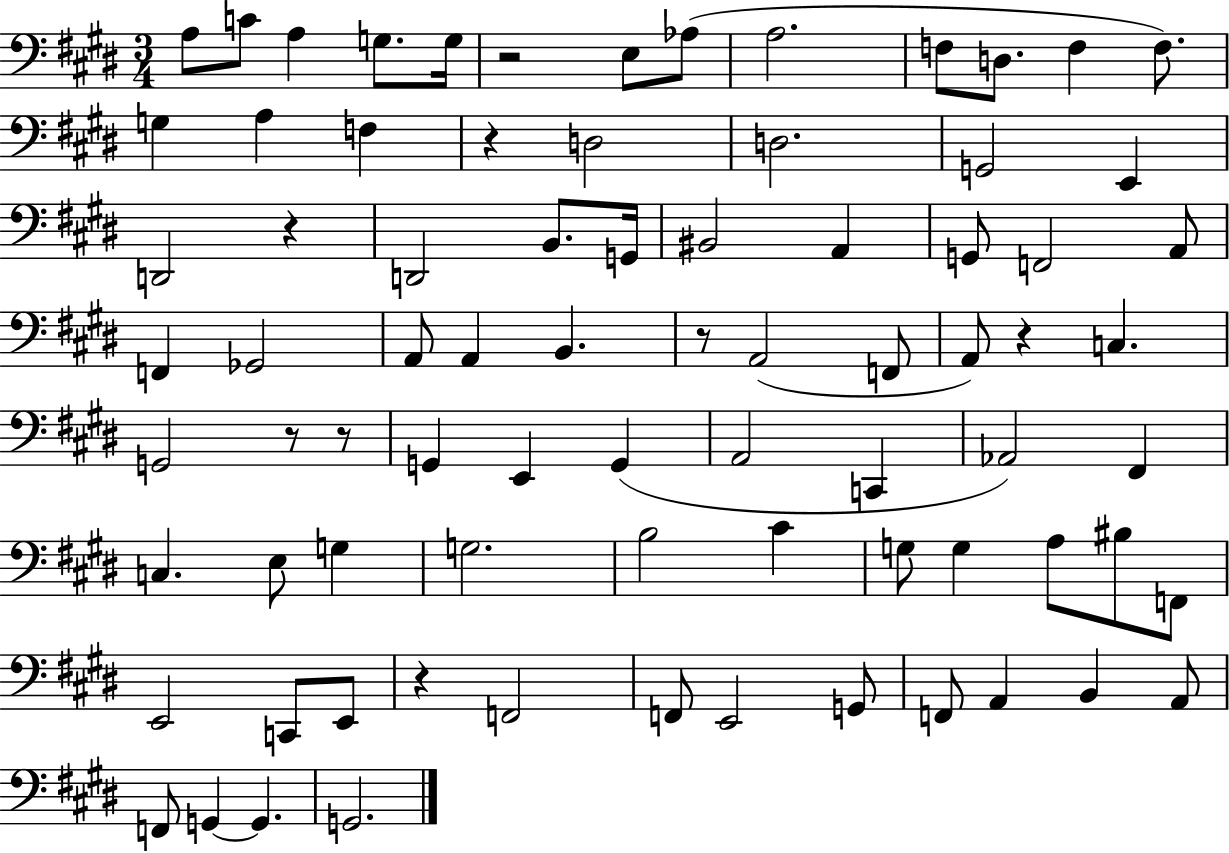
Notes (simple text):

A3/e C4/e A3/q G3/e. G3/s R/h E3/e Ab3/e A3/h. F3/e D3/e. F3/q F3/e. G3/q A3/q F3/q R/q D3/h D3/h. G2/h E2/q D2/h R/q D2/h B2/e. G2/s B#2/h A2/q G2/e F2/h A2/e F2/q Gb2/h A2/e A2/q B2/q. R/e A2/h F2/e A2/e R/q C3/q. G2/h R/e R/e G2/q E2/q G2/q A2/h C2/q Ab2/h F#2/q C3/q. E3/e G3/q G3/h. B3/h C#4/q G3/e G3/q A3/e B#3/e F2/e E2/h C2/e E2/e R/q F2/h F2/e E2/h G2/e F2/e A2/q B2/q A2/e F2/e G2/q G2/q. G2/h.